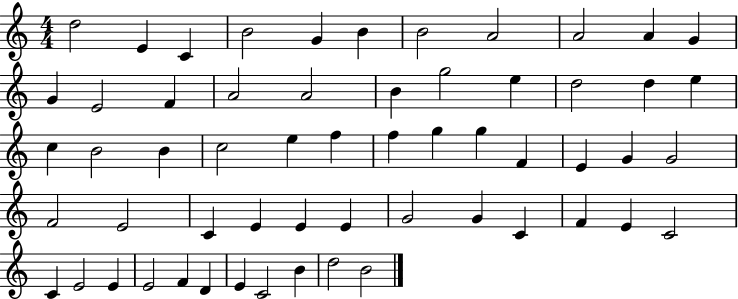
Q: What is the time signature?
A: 4/4